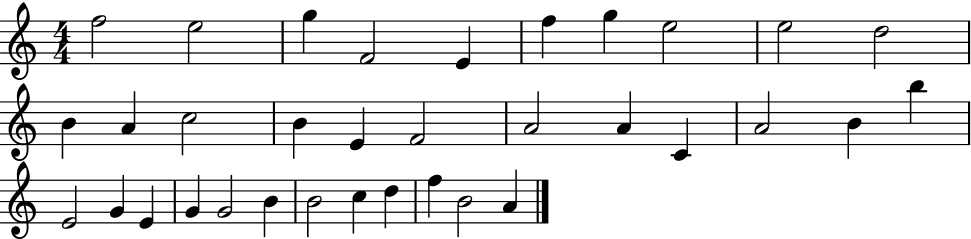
F5/h E5/h G5/q F4/h E4/q F5/q G5/q E5/h E5/h D5/h B4/q A4/q C5/h B4/q E4/q F4/h A4/h A4/q C4/q A4/h B4/q B5/q E4/h G4/q E4/q G4/q G4/h B4/q B4/h C5/q D5/q F5/q B4/h A4/q